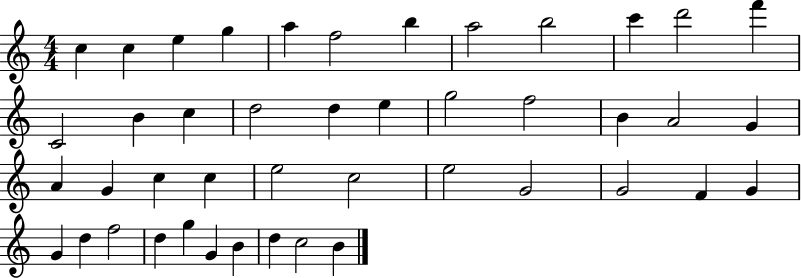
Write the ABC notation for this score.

X:1
T:
M:4/4
L:1/8
K:C
c2 c2 e2 g2 | a2 f4 b2 | a4 b4 | c'2 d'4 f'2 |
C4 B2 c2 | d4 d2 e2 | g4 f4 | B2 A4 G2 |
A2 G2 c2 c2 | e4 c4 | e4 G4 | G4 F2 G2 |
G2 d2 f4 | d2 g2 G2 B2 | d2 c4 B2 |]